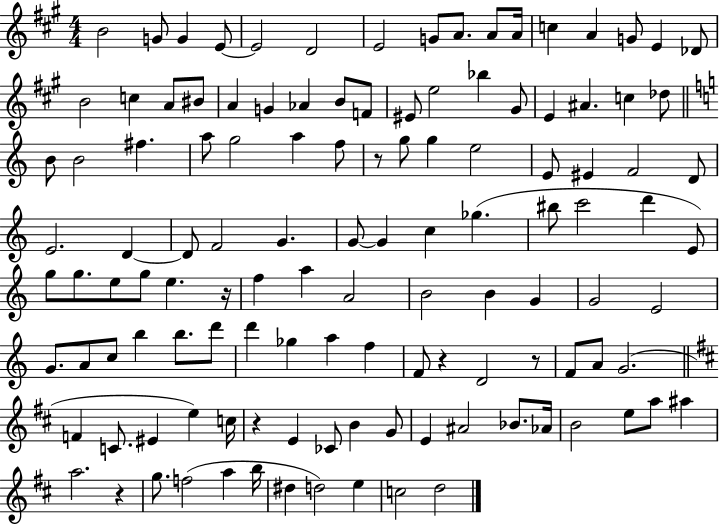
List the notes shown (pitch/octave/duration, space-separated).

B4/h G4/e G4/q E4/e E4/h D4/h E4/h G4/e A4/e. A4/e A4/s C5/q A4/q G4/e E4/q Db4/e B4/h C5/q A4/e B#4/e A4/q G4/q Ab4/q B4/e F4/e E#4/e E5/h Bb5/q G#4/e E4/q A#4/q. C5/q Db5/e B4/e B4/h F#5/q. A5/e G5/h A5/q F5/e R/e G5/e G5/q E5/h E4/e E#4/q F4/h D4/e E4/h. D4/q D4/e F4/h G4/q. G4/e G4/q C5/q Gb5/q. B#5/e C6/h D6/q E4/e G5/e G5/e. E5/e G5/e E5/q. R/s F5/q A5/q A4/h B4/h B4/q G4/q G4/h E4/h G4/e. A4/e C5/e B5/q B5/e. D6/e D6/q Gb5/q A5/q F5/q F4/e R/q D4/h R/e F4/e A4/e G4/h. F4/q C4/e. E#4/q E5/q C5/s R/q E4/q Cb4/e B4/q G4/e E4/q A#4/h Bb4/e. Ab4/s B4/h E5/e A5/e A#5/q A5/h. R/q G5/e. F5/h A5/q B5/s D#5/q D5/h E5/q C5/h D5/h